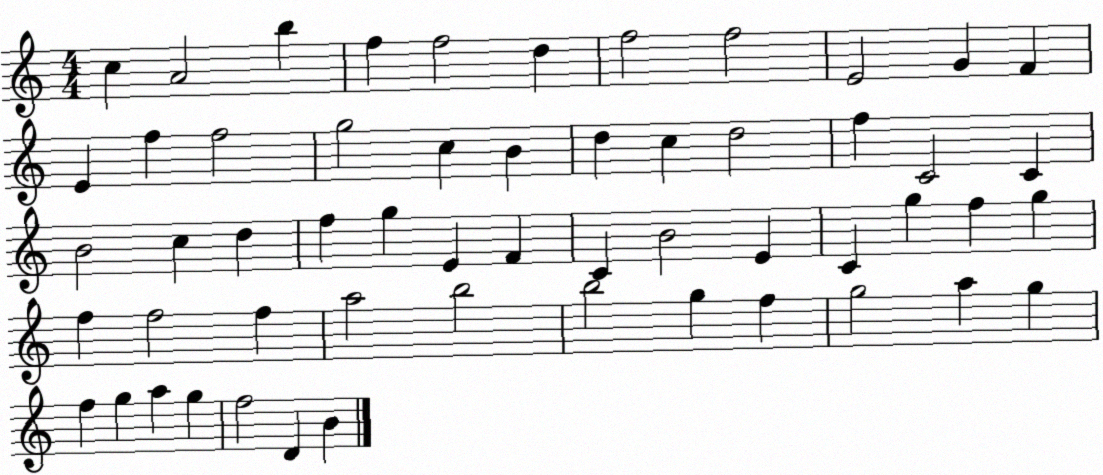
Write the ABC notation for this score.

X:1
T:
M:4/4
L:1/8
K:C
c2 A4 b2 | f2 f4 d2 | f4 f4 | E4 G2 F2 |
E2 f2 f4 | g4 c2 B2 | d2 c2 d4 | f2 C4 C2 |
B4 c2 d2 | f2 g2 E2 F2 | C2 B4 E2 | C2 g2 f2 g2 |
f2 f4 f2 | a4 b4 | b4 g2 f2 | g4 a2 g2 |
f2 g2 a2 g2 | f4 D2 B2 |]